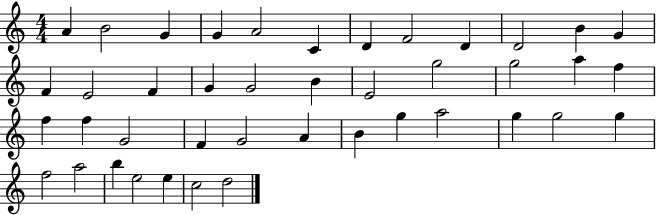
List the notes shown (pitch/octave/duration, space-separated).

A4/q B4/h G4/q G4/q A4/h C4/q D4/q F4/h D4/q D4/h B4/q G4/q F4/q E4/h F4/q G4/q G4/h B4/q E4/h G5/h G5/h A5/q F5/q F5/q F5/q G4/h F4/q G4/h A4/q B4/q G5/q A5/h G5/q G5/h G5/q F5/h A5/h B5/q E5/h E5/q C5/h D5/h